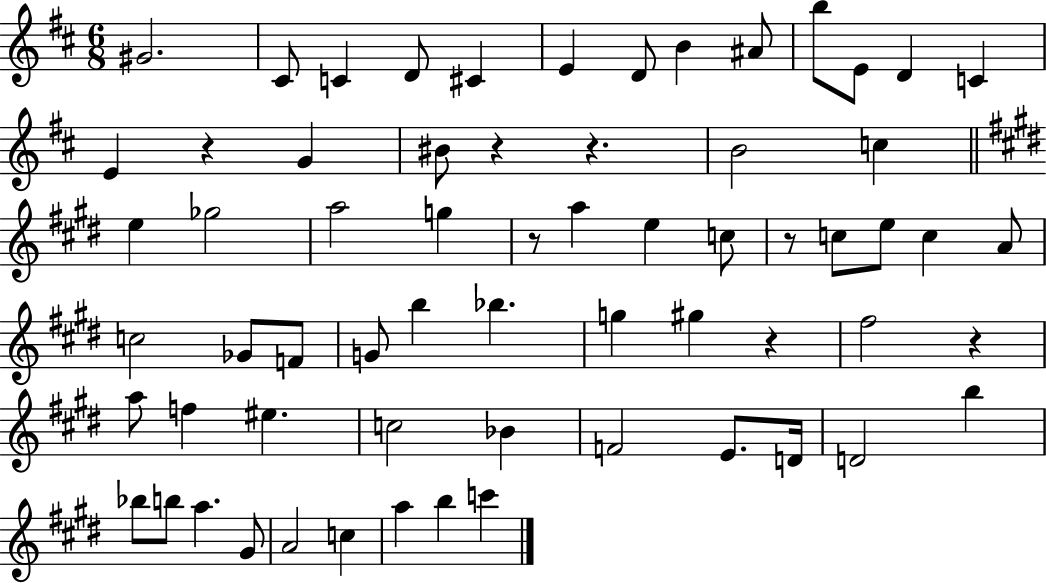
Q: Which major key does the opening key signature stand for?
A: D major